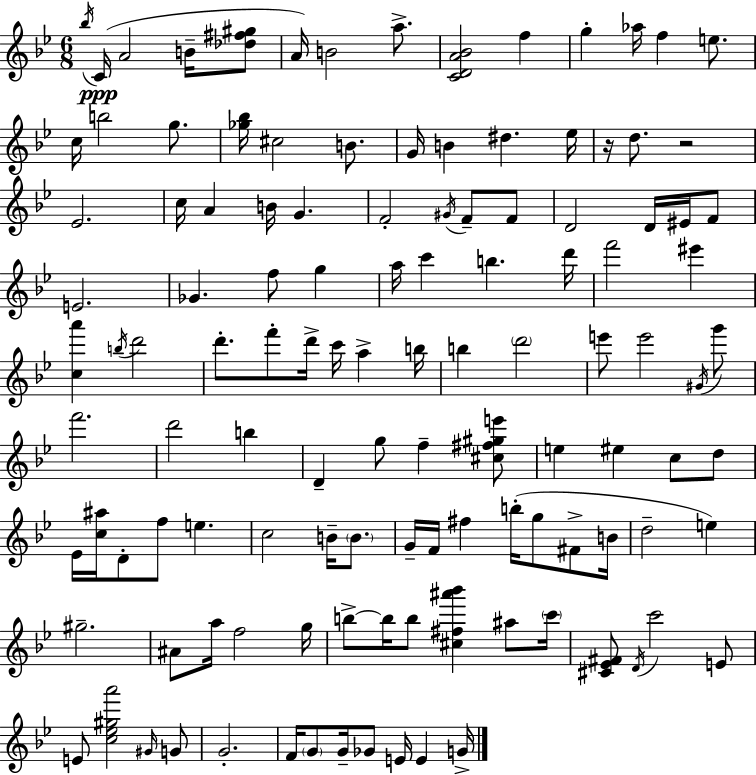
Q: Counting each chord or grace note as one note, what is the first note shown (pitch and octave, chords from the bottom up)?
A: Bb5